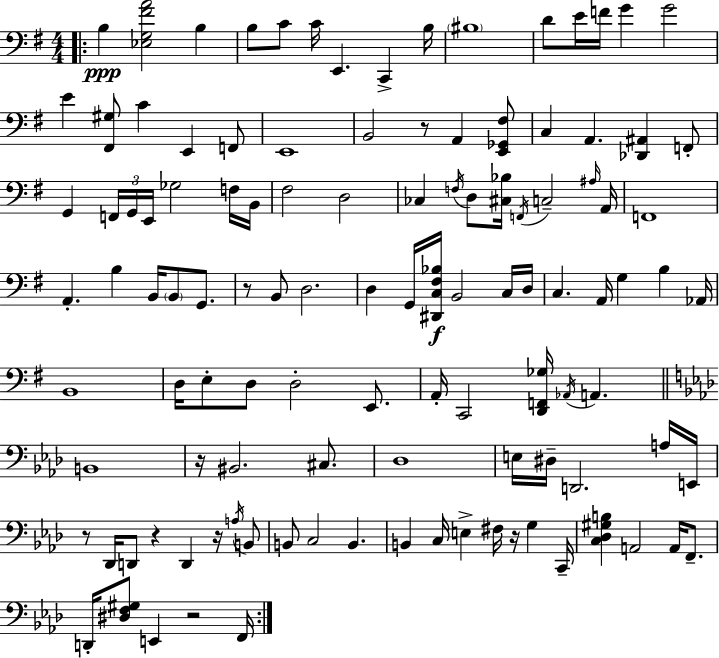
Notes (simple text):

B3/q [Eb3,G3,F#4,A4]/h B3/q B3/e C4/e C4/s E2/q. C2/q B3/s B#3/w D4/e E4/s F4/s G4/q G4/h E4/q [F#2,G#3]/e C4/q E2/q F2/e E2/w B2/h R/e A2/q [E2,Gb2,F#3]/e C3/q A2/q. [Db2,A#2]/q F2/e G2/q 3(F2/s G2/s E2/s) Gb3/h F3/s B2/s F#3/h D3/h Cb3/q {F3/s} D3/e [C#3,Bb3]/s {F2/s} C3/h {A#3/s} A2/s F2/w A2/q. B3/q B2/s B2/e G2/e. R/e B2/e D3/h. D3/q G2/s [D#2,C3,F#3,Bb3]/s B2/h C3/s D3/s C3/q. A2/s G3/q B3/q Ab2/s B2/w D3/s E3/e D3/e D3/h E2/e. A2/s C2/h [D2,F2,Gb3]/s {Ab2/s} A2/q. B2/w R/s B#2/h. C#3/e. Db3/w E3/s D#3/s D2/h. A3/s E2/s R/e Db2/s D2/e R/q D2/q R/s {A3/s} B2/e B2/e C3/h B2/q. B2/q C3/s E3/q F#3/s R/s G3/q C2/s [C3,Db3,G#3,B3]/q A2/h A2/s F2/e. D2/s [D#3,F3,G#3]/e E2/q R/h F2/s